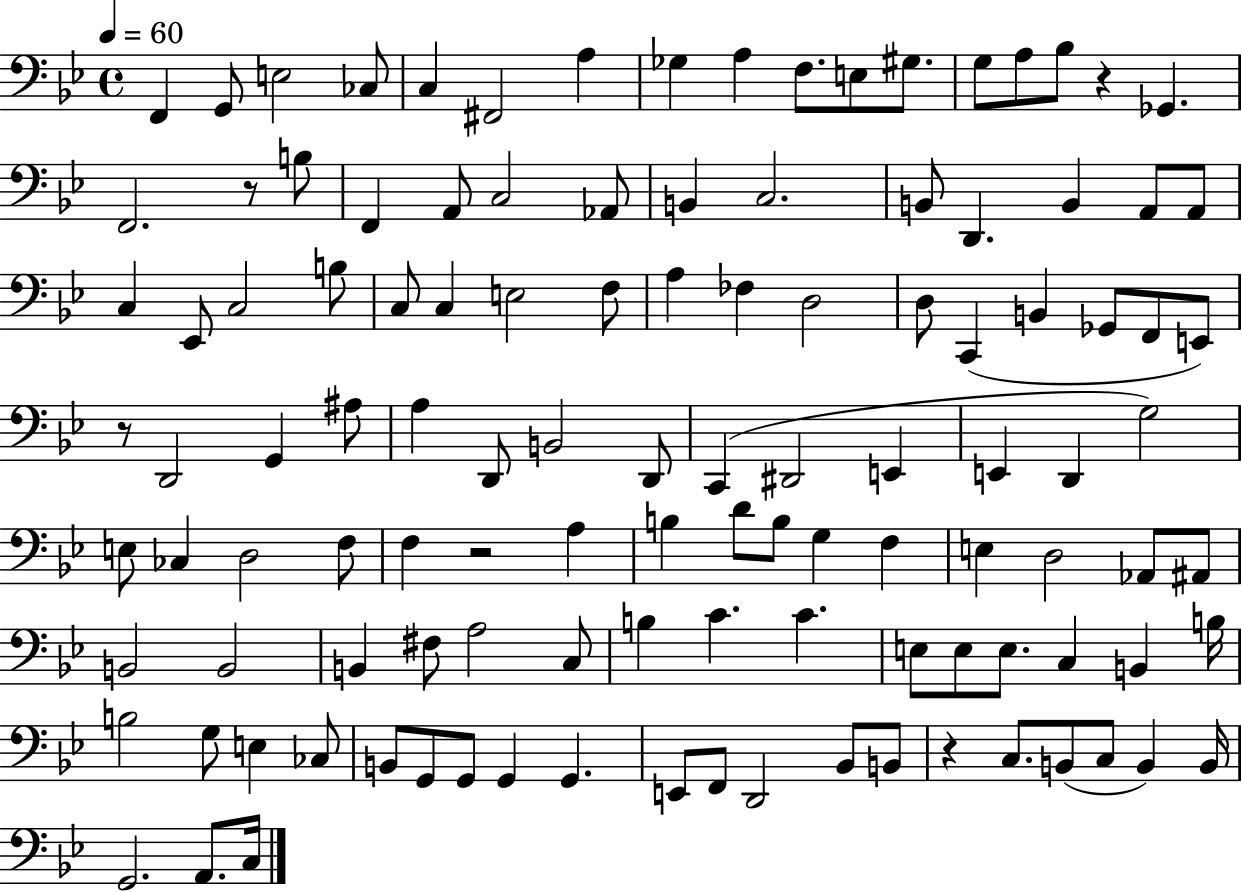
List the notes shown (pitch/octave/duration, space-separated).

F2/q G2/e E3/h Cb3/e C3/q F#2/h A3/q Gb3/q A3/q F3/e. E3/e G#3/e. G3/e A3/e Bb3/e R/q Gb2/q. F2/h. R/e B3/e F2/q A2/e C3/h Ab2/e B2/q C3/h. B2/e D2/q. B2/q A2/e A2/e C3/q Eb2/e C3/h B3/e C3/e C3/q E3/h F3/e A3/q Fb3/q D3/h D3/e C2/q B2/q Gb2/e F2/e E2/e R/e D2/h G2/q A#3/e A3/q D2/e B2/h D2/e C2/q D#2/h E2/q E2/q D2/q G3/h E3/e Cb3/q D3/h F3/e F3/q R/h A3/q B3/q D4/e B3/e G3/q F3/q E3/q D3/h Ab2/e A#2/e B2/h B2/h B2/q F#3/e A3/h C3/e B3/q C4/q. C4/q. E3/e E3/e E3/e. C3/q B2/q B3/s B3/h G3/e E3/q Cb3/e B2/e G2/e G2/e G2/q G2/q. E2/e F2/e D2/h Bb2/e B2/e R/q C3/e. B2/e C3/e B2/q B2/s G2/h. A2/e. C3/s